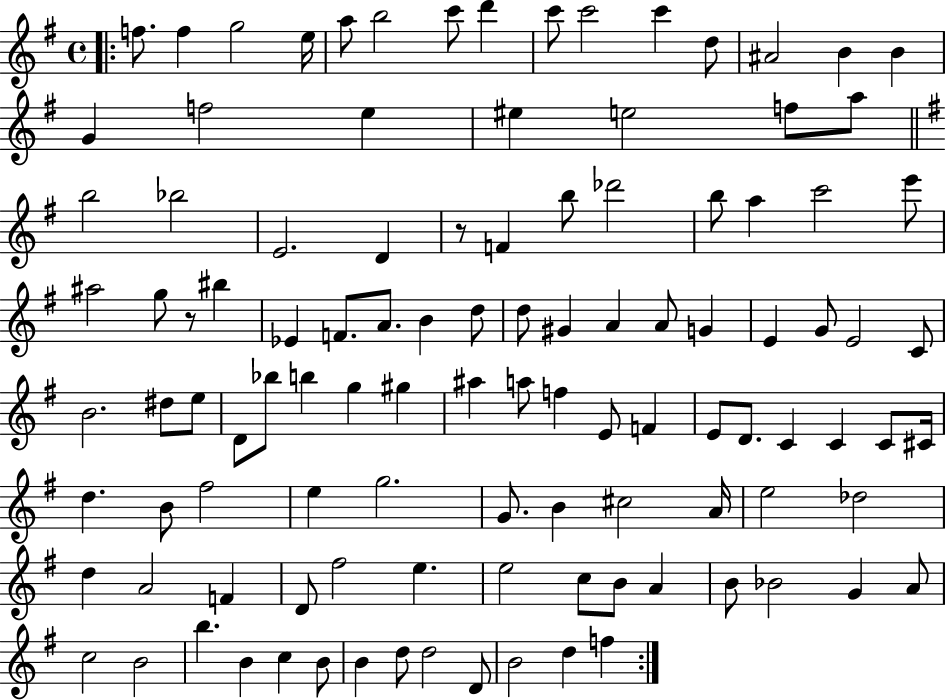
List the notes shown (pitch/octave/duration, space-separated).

F5/e. F5/q G5/h E5/s A5/e B5/h C6/e D6/q C6/e C6/h C6/q D5/e A#4/h B4/q B4/q G4/q F5/h E5/q E#5/q E5/h F5/e A5/e B5/h Bb5/h E4/h. D4/q R/e F4/q B5/e Db6/h B5/e A5/q C6/h E6/e A#5/h G5/e R/e B#5/q Eb4/q F4/e. A4/e. B4/q D5/e D5/e G#4/q A4/q A4/e G4/q E4/q G4/e E4/h C4/e B4/h. D#5/e E5/e D4/e Bb5/e B5/q G5/q G#5/q A#5/q A5/e F5/q E4/e F4/q E4/e D4/e. C4/q C4/q C4/e C#4/s D5/q. B4/e F#5/h E5/q G5/h. G4/e. B4/q C#5/h A4/s E5/h Db5/h D5/q A4/h F4/q D4/e F#5/h E5/q. E5/h C5/e B4/e A4/q B4/e Bb4/h G4/q A4/e C5/h B4/h B5/q. B4/q C5/q B4/e B4/q D5/e D5/h D4/e B4/h D5/q F5/q